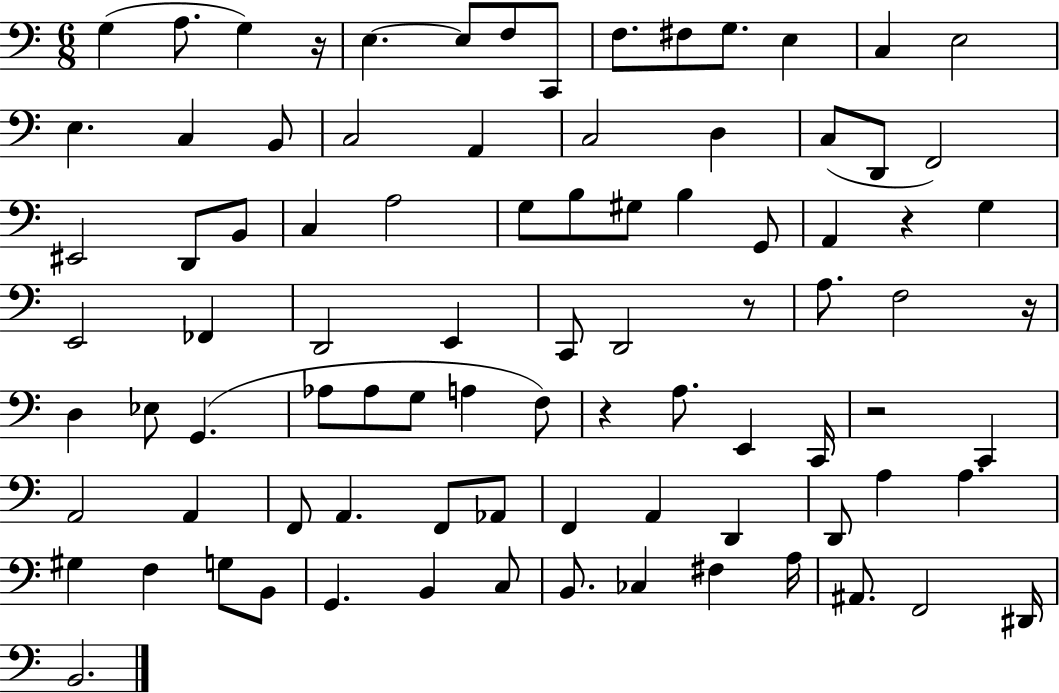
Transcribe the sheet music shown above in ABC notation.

X:1
T:
M:6/8
L:1/8
K:C clef=bass
(G,2 A,3/2 G,2) z/2 | E,3- E, F, C,, | F,3/2 ^F, G,3/2 E,2 | C,2 E,4 |
E,3 C,2 B,, | C,4 A,,2 | C,4 D,2 | (C, D,, F,,4) |
^E,,4 D,, B,, | C,2 A,4 | G, B, ^G, B,2 =G,, | A,,2 z2 G,2 |
E,,4 _F,,2 | D,,4 E,,2 | C,, D,,4 z | A,3/2 F,4 z/2 |
D,2 _E, (G,,3 | _A, _A, G, =A,2 F,) | z2 A,3/2 E,,2 C,,/2 | z4 C,,2 |
A,,4 A,,2 | F,, A,,3 F,, _A,, | F,,2 A,,2 D,,2 | D,, A,2 A,3 |
^G,2 F,2 =G, B,, | G,,3 B,,2 C, | B,,3/2 _C,2 ^F,2 A,/2 | ^A,,3/2 F,,4 ^D,,/2 |
B,,6 |]